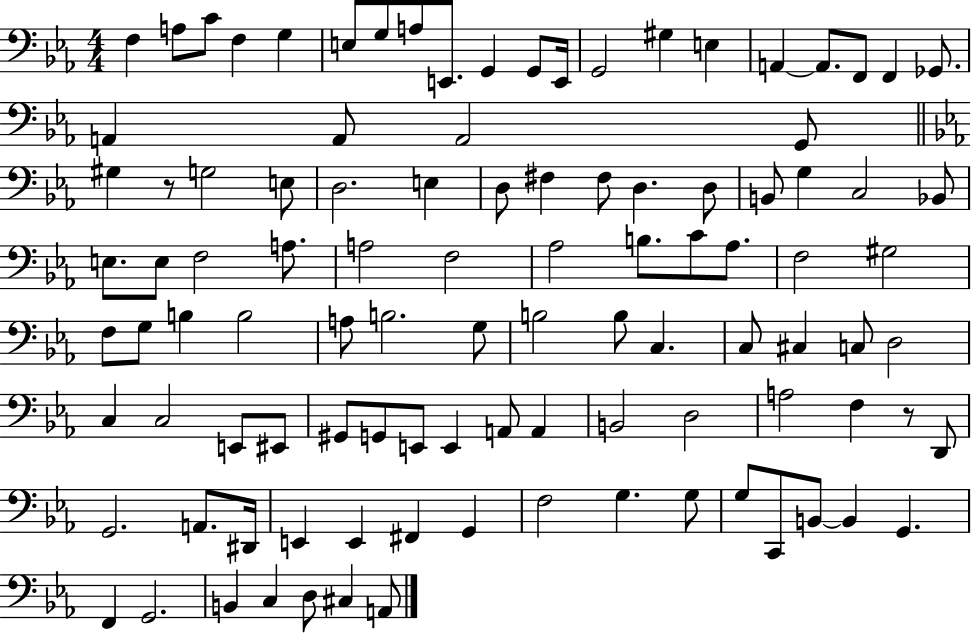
X:1
T:
M:4/4
L:1/8
K:Eb clef=bass
F,2 =A, C F,2 G,2 | =E, G, =A, =E,,3/2 G,,2 G,, =E,,/2 | G,,4 ^G,2 =E,2 | =A,,2- =A,,3/2 F,, F,,2 _G,,3/2 |
=A,,2 =A,, =A,,4 G,, ||
K:Eb clef=bass
^G,2 z =G,4 =E, | D,6 =E,2 | D, ^F,2 ^F, D,3 D, | =B,, G,2 C,4 _B,, |
=E,3/2 =E, F,4 =A,3/2 | =A,4 F,4 | A,4 =B,3/2 C A,3/2 | F,4 ^G,4 |
F, G, =B,2 =B,4 | =A, =B,6 G, | =B,4 =B, C,3 | C, ^C,2 =C, D,4 |
C,2 C,4 =E,, ^E,, | ^G,, =G,, =E,, =E,,2 =A,, =A,,2 | =B,,4 D,4 | =A,4 F,2 z D,, |
G,,6 =A,,3/2 ^D,,/2 | =E,,2 =E,,2 ^F,,2 G,,2 | F,4 G,3 G, | G, C,, =B,,- =B,,2 G,,3 |
F,,2 G,,6 | =B,,2 C,2 D, ^C,2 =A,, |]